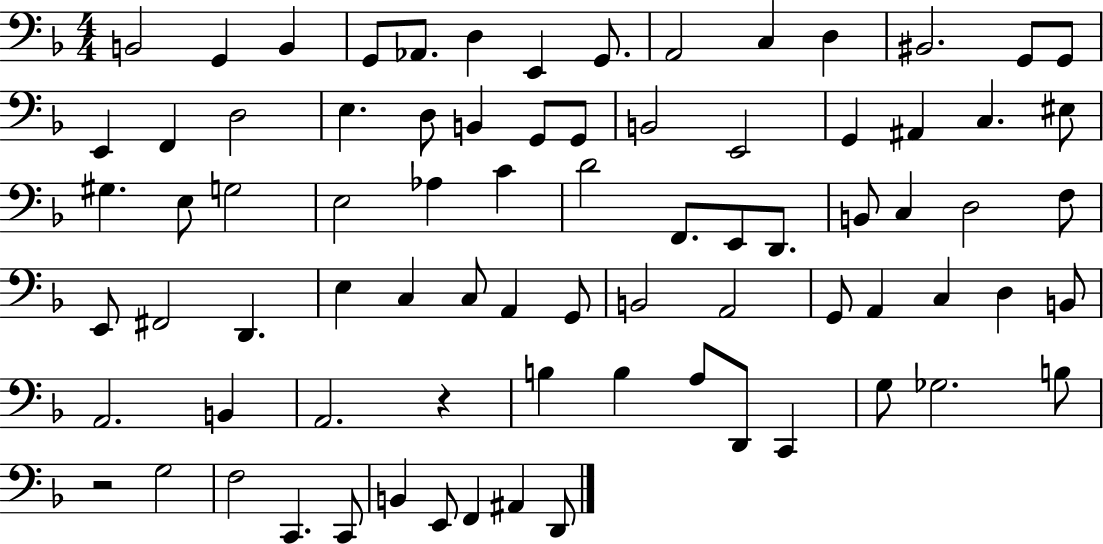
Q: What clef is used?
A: bass